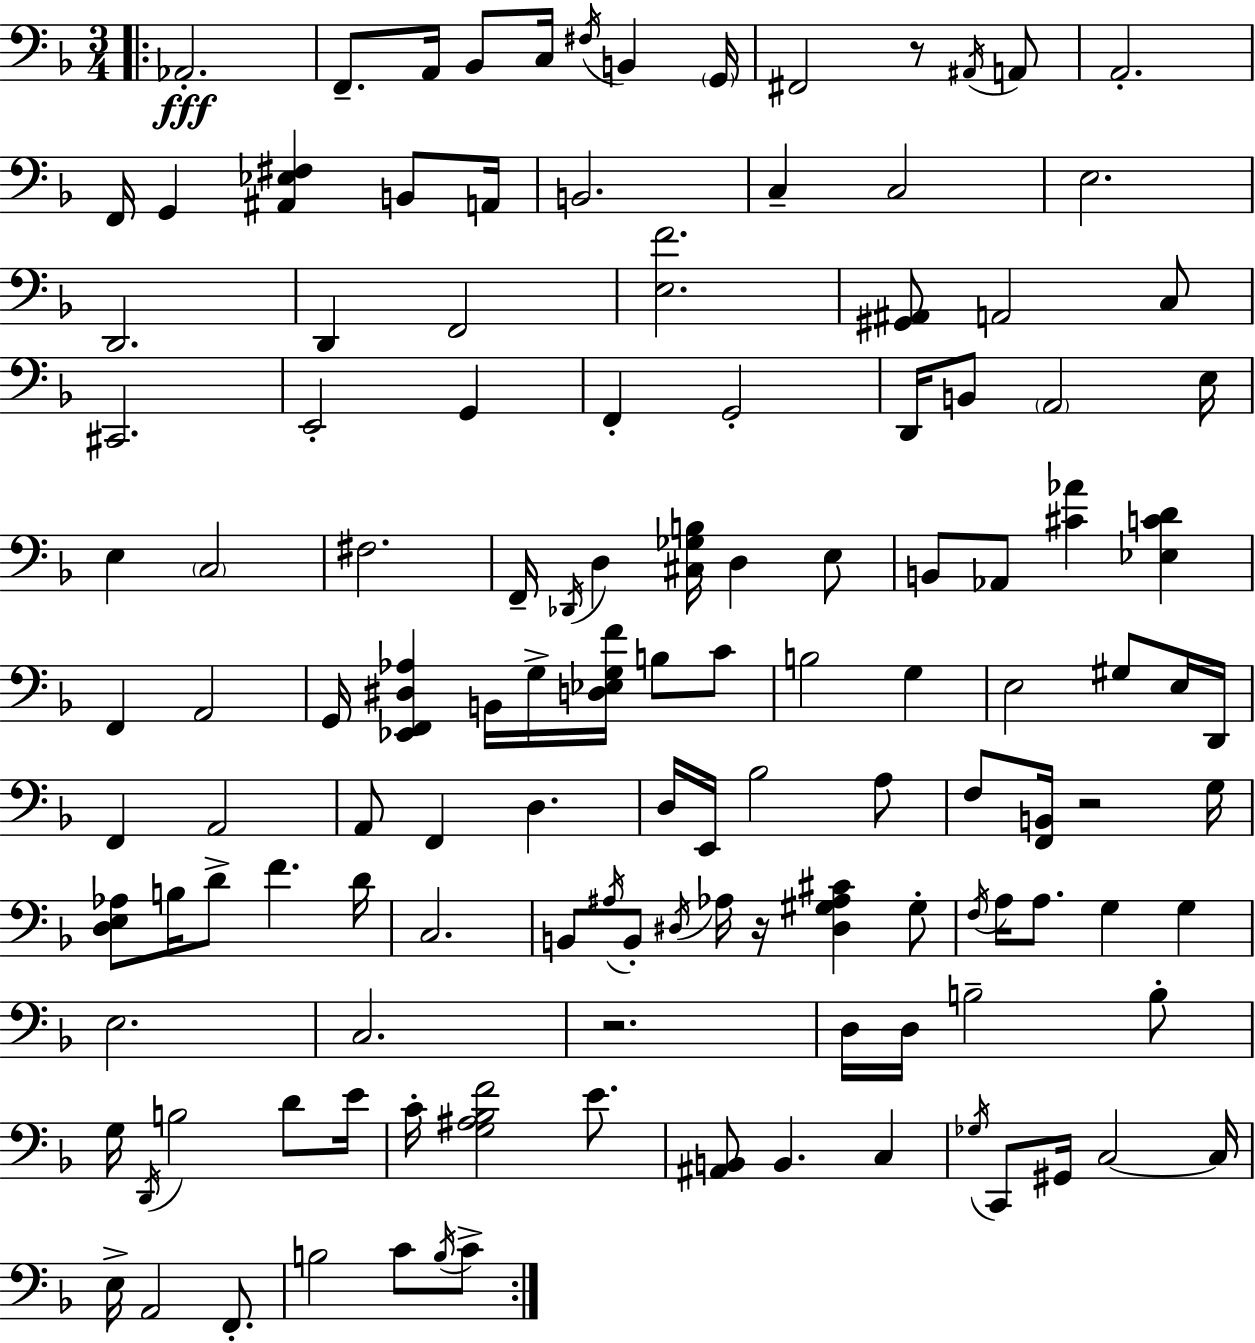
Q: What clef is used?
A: bass